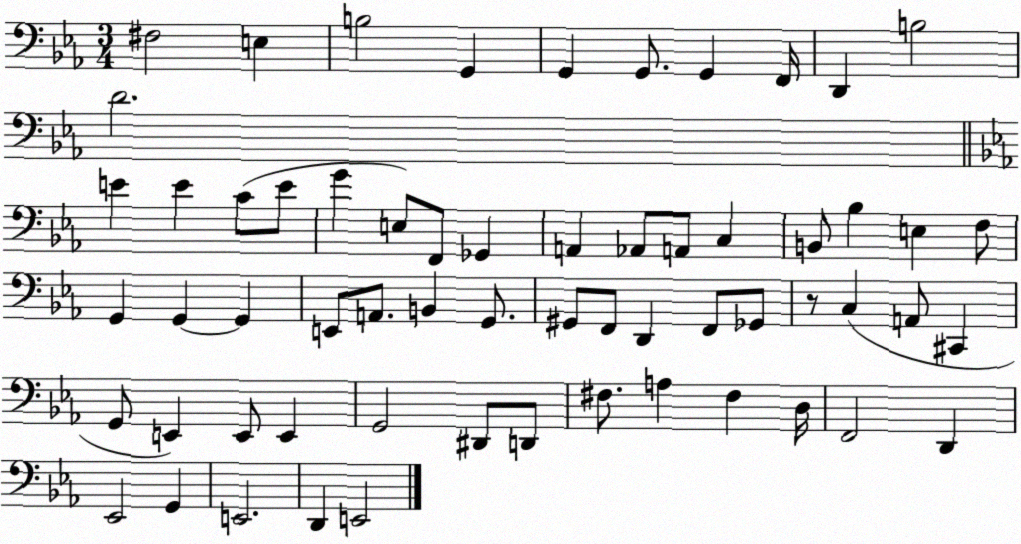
X:1
T:
M:3/4
L:1/8
K:Eb clef=bass
^F,4 =E,2 | =B,4 G,,2 | G,,2 G,,3/2 G,,2 F,,/2 | D,,2 =B,4 |
D6 ||
K:Eb clef=bass
=E2 =E2 (C =E | G2 =E,) F,, _G,,2 | =A,,2 _A,, =A,, C,2 | =B,, _B,2 =E,2 F, |
G,,2 G,,2- G,,2 | =E,, =A,,3/2 =B,,2 G,,3/2 | ^G,, F,, D,,2 F,, _G,, | z (C,2 =A,, ^C,,2 |
G,, =E,,2) =E,, =E,,2 | G,,4 ^D,, =D,, | ^F,3/2 =A,2 ^F,2 D,/2 | F,,4 D,,2 |
E,,4 G,,2 | =E,,6 | D,,2 =E,,4 |]